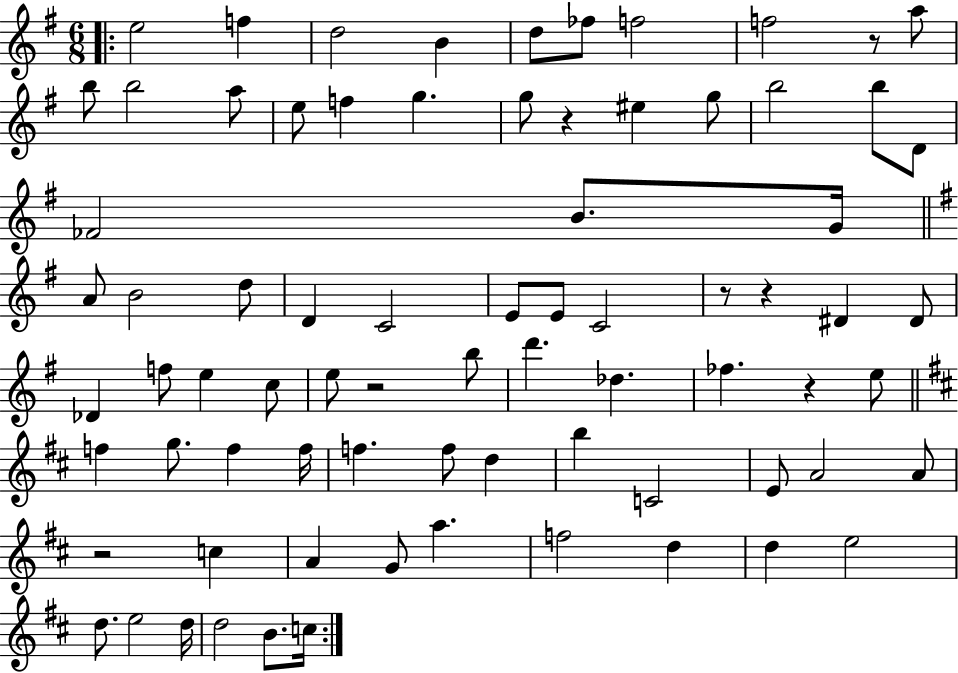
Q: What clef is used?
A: treble